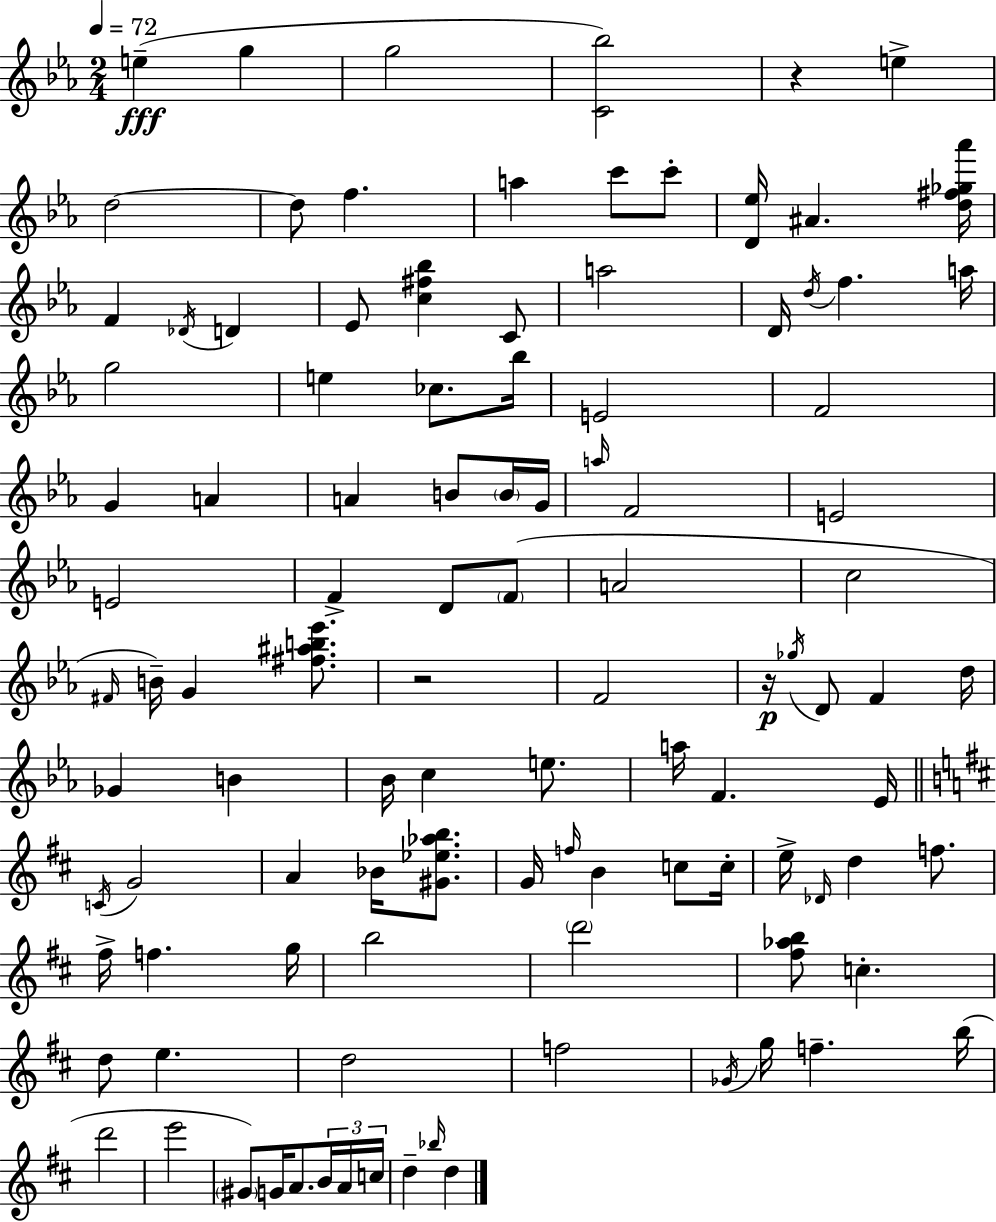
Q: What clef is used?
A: treble